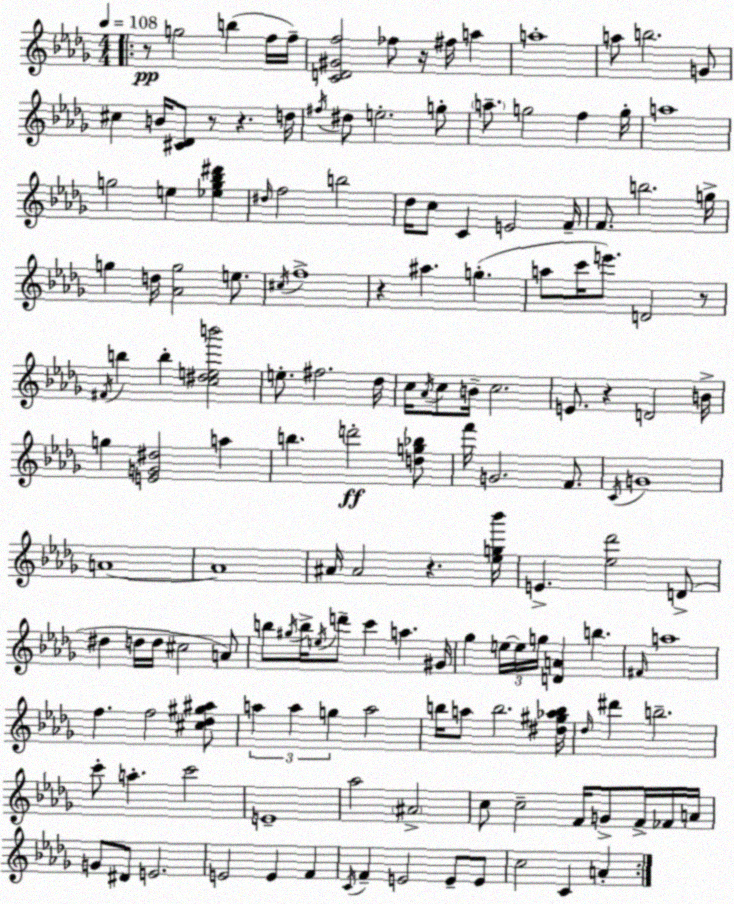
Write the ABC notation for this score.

X:1
T:
M:4/4
L:1/8
Q:1/4=108
K:Bbm
|: !pp!z =g4 (=b2 f/2 !tenuto!f/2) | [C=D^Gf]4 _f z/2 ^f/2 =a2 | .=a8 | =a =b6 =G |
^c2 =B/2 [^CD] z z3 =d/2 | {/^f/2} ^d .=e6 .=g | !tenuto!=a3/2 =g4 f2 .=g/2 | =a8 |
=g4 =e2 [_e=gb^d']2 | {^d/2} f4 =b4 | d/2 c C2 =E4 !tenuto!F/2 | F3/2 =b6 !accent!=g/2 |
=g2 =d/2 [A=g]4 =e3/2 | {/^c/2} !accent!f8 | z2 ^a3 (.=g3 | =a c'/2 =e'3/2) =D4 z |
{/^F/2} =b2 .=b2 [c^d=e=b']4 | .=e3/2 ^f6 d/2 | c/2 {/A/2} c !tenuto!=B/2 c6 | =E3/2 z2 =D4 !accent!=B/2 |
=g2 [=E=G^d]4 =a2 | =b3 !ff!.=d'4 [=d=g_b] | f'/2 =G6 F3/2 | {/C/2} =G8 |
=A8- | =A8 | ^A/2 ^A4 z3 [e=gb']/2 | !accent!=E3 [_ed']4 (!accent!=D |
^d2 =d/2 =d/2 ^c4 =A) | =b {/^g/2} !accent!=b/2 {/=e/2} !tenuto!=d' c'2 =a3 ^G/2 | g2 (3=e/2- =e/2 =g/2 [=D=A]2 =b3 | {^F/2} =a8 |
f3 f4 [^cd^g^a] | (3=a2 =a2 =g2 =a4 | =b/2 =a =b6 [^d^g_a=b]/2 | {d/2} ^d'2 !tenuto!=b6 |
.c' .=a3 c'4 | !tenuto!=E8 | a4 !accent!^A4 | c !tenuto!c4 F/2 !accent!=G !accent!F/2 _F/2 =A/2 |
=G ^D =E6 | =E4 =E2 F2 | {/C/2} !tenuto!F2 =E4 !tenuto!=E =E | c4 C2 .=A2 :|